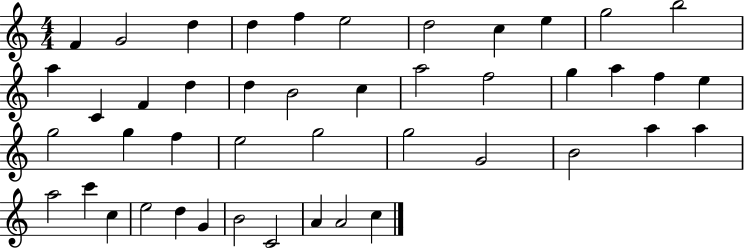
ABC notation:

X:1
T:
M:4/4
L:1/8
K:C
F2 G4 d2 | d2 f2 e4 | d4 c2 e2 | g4 b4 |
a2 C2 F2 d2 | d2 B4 c2 | a4 f4 | g2 a2 f2 e2 |
g4 g2 f2 | e4 g4 | g4 G4 | B4 a2 a2 |
a4 c'2 c2 | e4 d2 G2 | B4 C4 | A2 A4 c2 |]